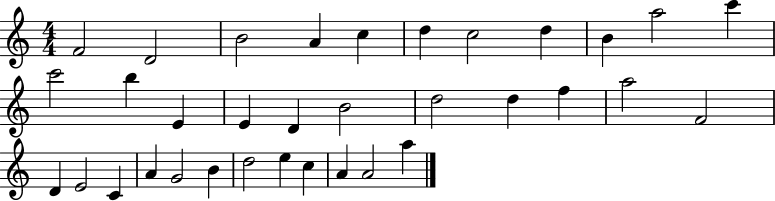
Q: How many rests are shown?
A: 0